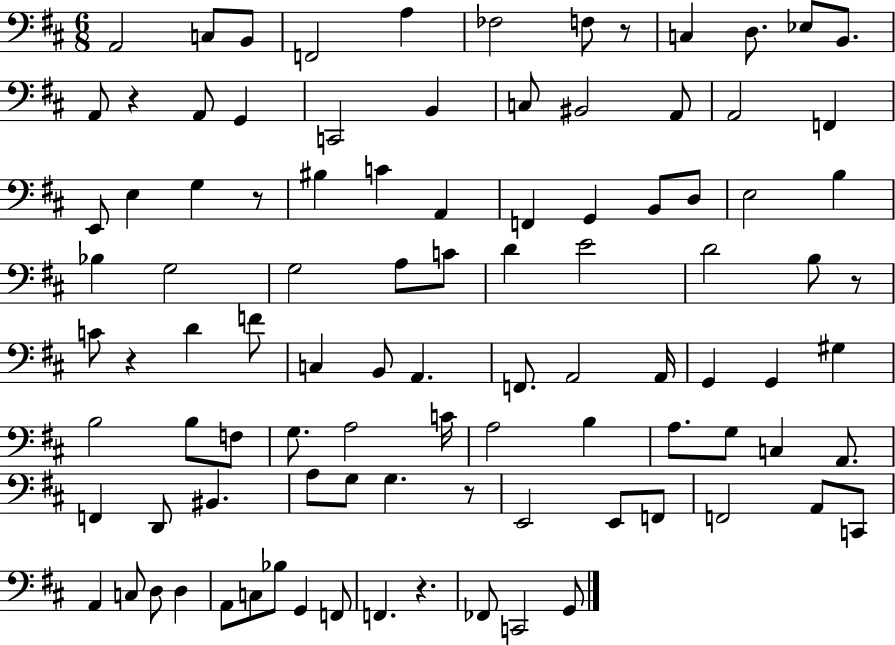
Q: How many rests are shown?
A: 7